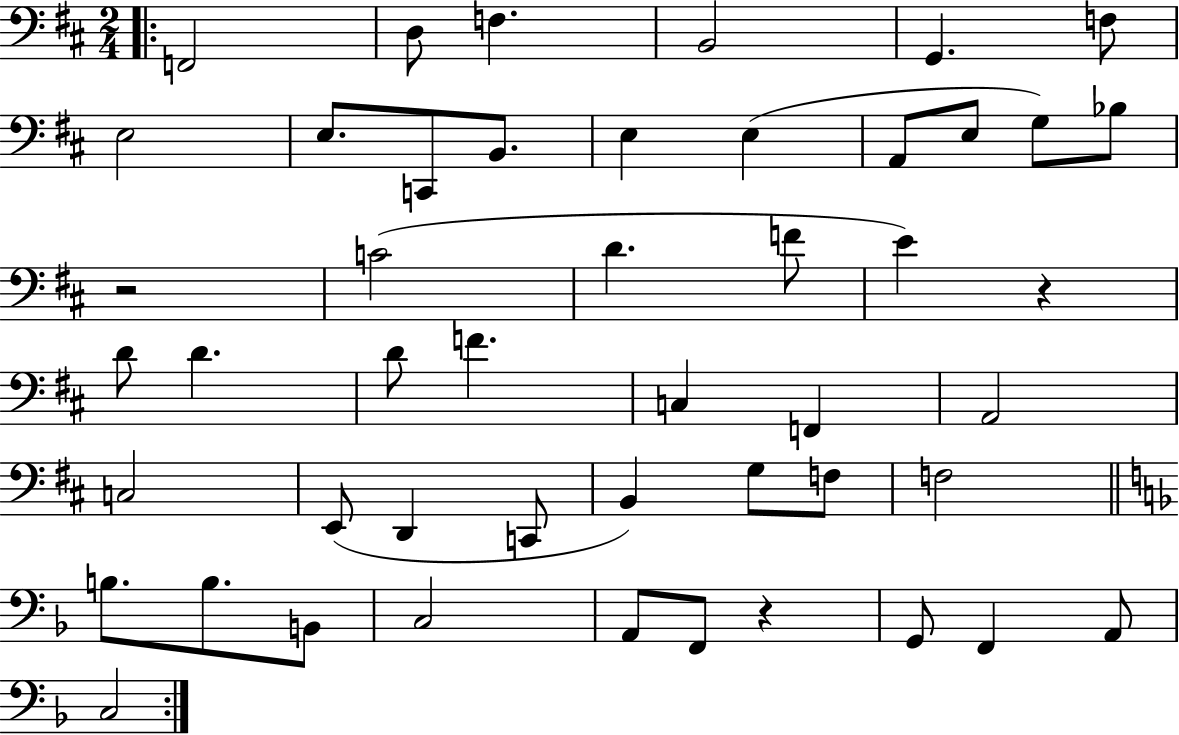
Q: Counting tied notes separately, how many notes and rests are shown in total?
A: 48